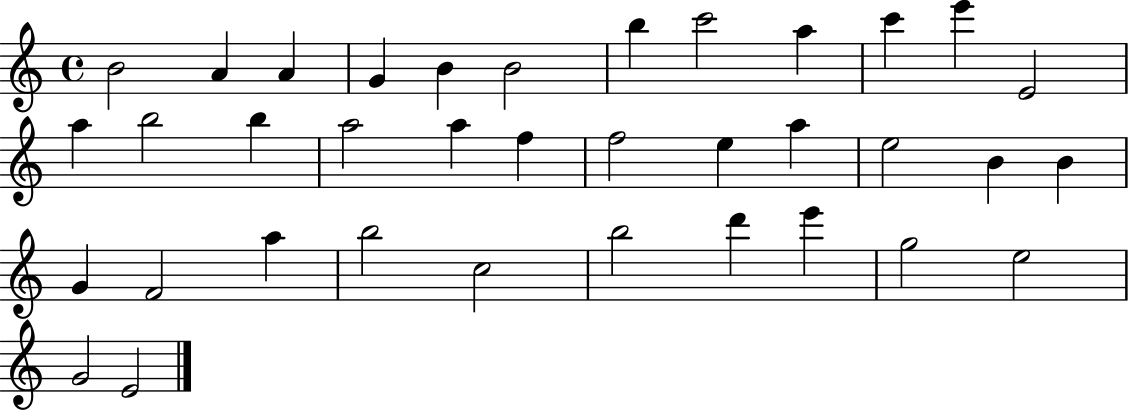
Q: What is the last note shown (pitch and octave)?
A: E4